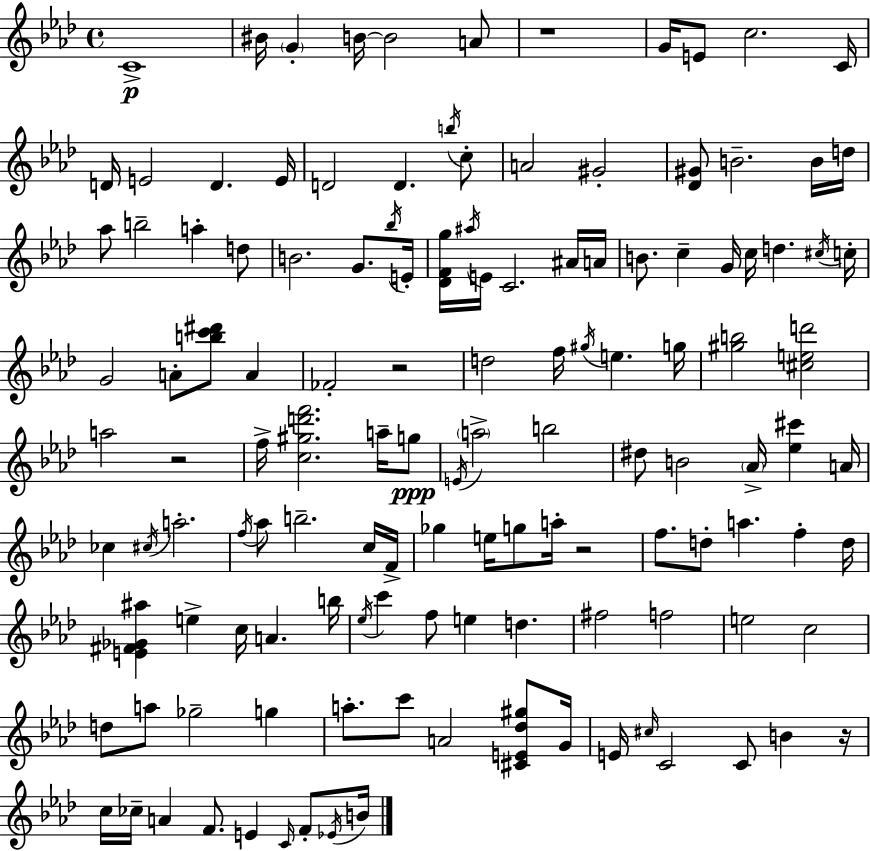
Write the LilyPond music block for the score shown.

{
  \clef treble
  \time 4/4
  \defaultTimeSignature
  \key f \minor
  c'1->\p | bis'16 \parenthesize g'4-. b'16~ b'2 a'8 | r1 | g'16 e'8 c''2. c'16 | \break d'16 e'2 d'4. e'16 | d'2 d'4. \acciaccatura { b''16 } c''8-. | a'2 gis'2-. | <des' gis'>8 b'2.-- b'16 d''16 | \break aes''8 b''2-- a''4-. d''8 | b'2. g'8. \acciaccatura { bes''16 } e'16-. | <des' f' g''>16 \acciaccatura { ais''16 } e'16 c'2. ais'16 a'16 | b'8. c''4-- g'16 c''16 d''4. \acciaccatura { cis''16 } c''16-. | \break g'2 a'8-. <b'' c''' dis'''>8 a'4 | fes'2-. r2 | d''2 f''16 \acciaccatura { gis''16 } e''4. g''16 | <gis'' b''>2 <cis'' e'' d'''>2 | \break a''2 r2 | f''16-> <c'' gis'' d''' f'''>2. a''16-- g''8\ppp | \acciaccatura { e'16 } \parenthesize a''2-> b''2 | dis''8 b'2 \parenthesize aes'16-> <ees'' cis'''>4 a'16 | \break ces''4 \acciaccatura { cis''16 } a''2.-. | \acciaccatura { f''16 } aes''8 b''2.-- c''16 f'16-> | ges''4 e''16 g''8 a''16-. r2 | f''8. d''8-. a''4. f''4-. d''16 | \break <e' fis' ges' ais''>4 e''4-> c''16 a'4. b''16 | \acciaccatura { ees''16 } c'''4 f''8 e''4 d''4. | fis''2 f''2 | e''2 c''2 | \break d''8 a''8 ges''2-- g''4 | a''8.-. c'''8 a'2 <cis' e' des'' gis''>8 g'16 | e'16 \grace { cis''16 } c'2 c'8 b'4 r16 | c''16 ces''16-- a'4 f'8. e'4 \grace { c'16 } f'8-. \acciaccatura { ees'16 } b'16 | \break \bar "|."
}